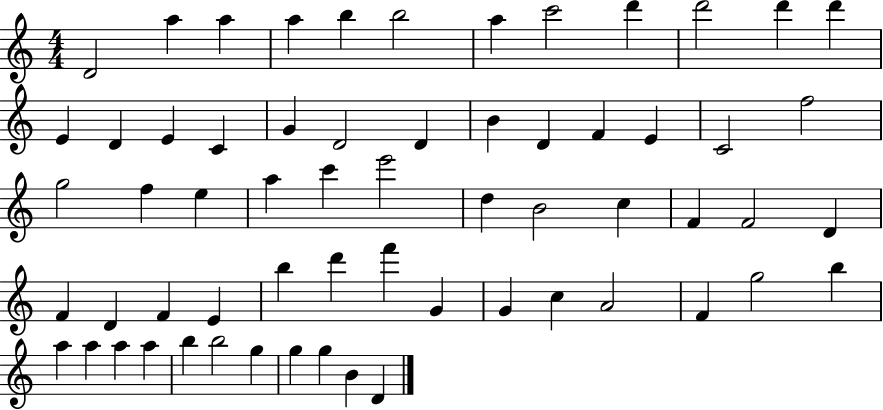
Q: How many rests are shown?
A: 0